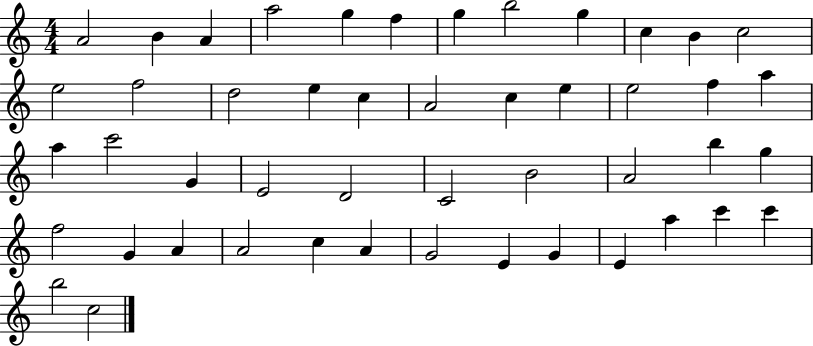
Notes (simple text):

A4/h B4/q A4/q A5/h G5/q F5/q G5/q B5/h G5/q C5/q B4/q C5/h E5/h F5/h D5/h E5/q C5/q A4/h C5/q E5/q E5/h F5/q A5/q A5/q C6/h G4/q E4/h D4/h C4/h B4/h A4/h B5/q G5/q F5/h G4/q A4/q A4/h C5/q A4/q G4/h E4/q G4/q E4/q A5/q C6/q C6/q B5/h C5/h